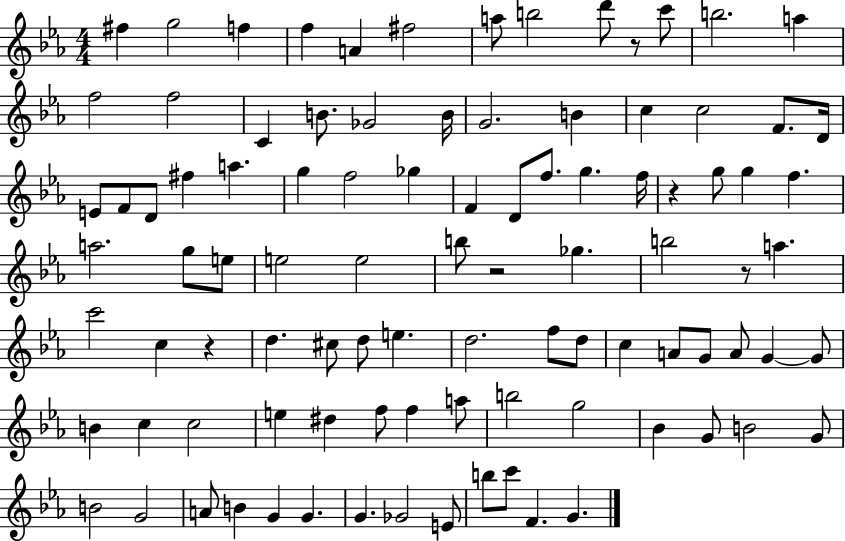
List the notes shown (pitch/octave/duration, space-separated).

F#5/q G5/h F5/q F5/q A4/q F#5/h A5/e B5/h D6/e R/e C6/e B5/h. A5/q F5/h F5/h C4/q B4/e. Gb4/h B4/s G4/h. B4/q C5/q C5/h F4/e. D4/s E4/e F4/e D4/e F#5/q A5/q. G5/q F5/h Gb5/q F4/q D4/e F5/e. G5/q. F5/s R/q G5/e G5/q F5/q. A5/h. G5/e E5/e E5/h E5/h B5/e R/h Gb5/q. B5/h R/e A5/q. C6/h C5/q R/q D5/q. C#5/e D5/e E5/q. D5/h. F5/e D5/e C5/q A4/e G4/e A4/e G4/q G4/e B4/q C5/q C5/h E5/q D#5/q F5/e F5/q A5/e B5/h G5/h Bb4/q G4/e B4/h G4/e B4/h G4/h A4/e B4/q G4/q G4/q. G4/q. Gb4/h E4/e B5/e C6/e F4/q. G4/q.